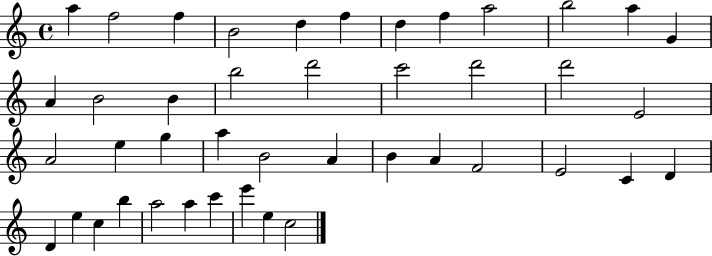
A5/q F5/h F5/q B4/h D5/q F5/q D5/q F5/q A5/h B5/h A5/q G4/q A4/q B4/h B4/q B5/h D6/h C6/h D6/h D6/h E4/h A4/h E5/q G5/q A5/q B4/h A4/q B4/q A4/q F4/h E4/h C4/q D4/q D4/q E5/q C5/q B5/q A5/h A5/q C6/q E6/q E5/q C5/h